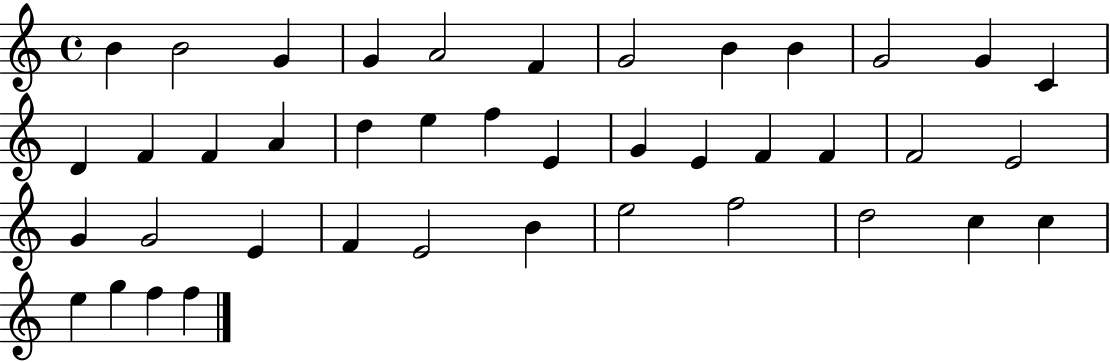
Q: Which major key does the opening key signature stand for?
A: C major